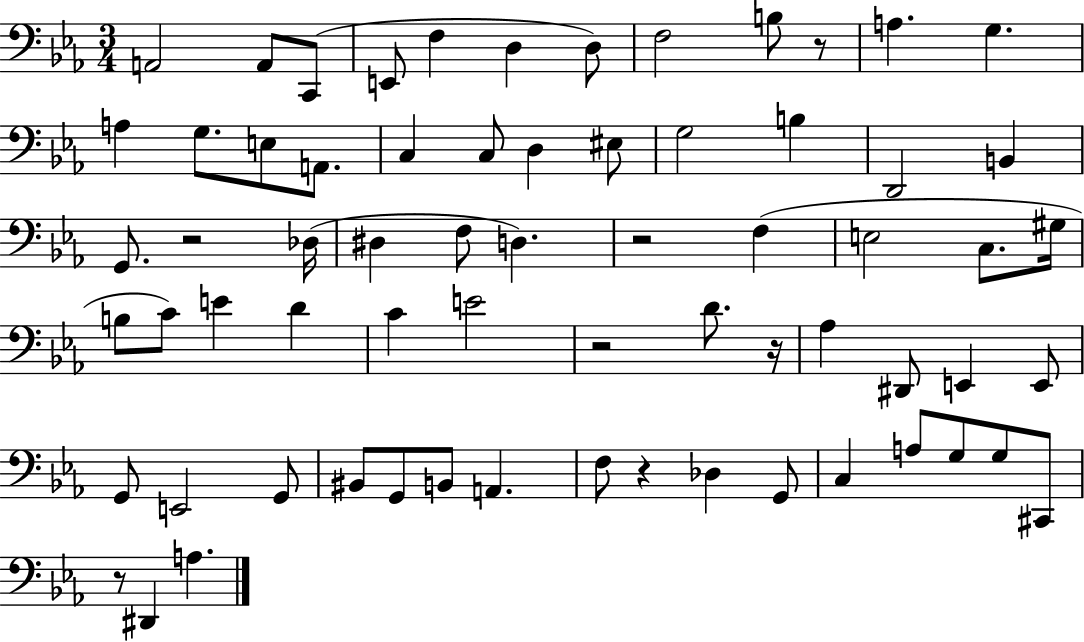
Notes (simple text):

A2/h A2/e C2/e E2/e F3/q D3/q D3/e F3/h B3/e R/e A3/q. G3/q. A3/q G3/e. E3/e A2/e. C3/q C3/e D3/q E#3/e G3/h B3/q D2/h B2/q G2/e. R/h Db3/s D#3/q F3/e D3/q. R/h F3/q E3/h C3/e. G#3/s B3/e C4/e E4/q D4/q C4/q E4/h R/h D4/e. R/s Ab3/q D#2/e E2/q E2/e G2/e E2/h G2/e B#2/e G2/e B2/e A2/q. F3/e R/q Db3/q G2/e C3/q A3/e G3/e G3/e C#2/e R/e D#2/q A3/q.